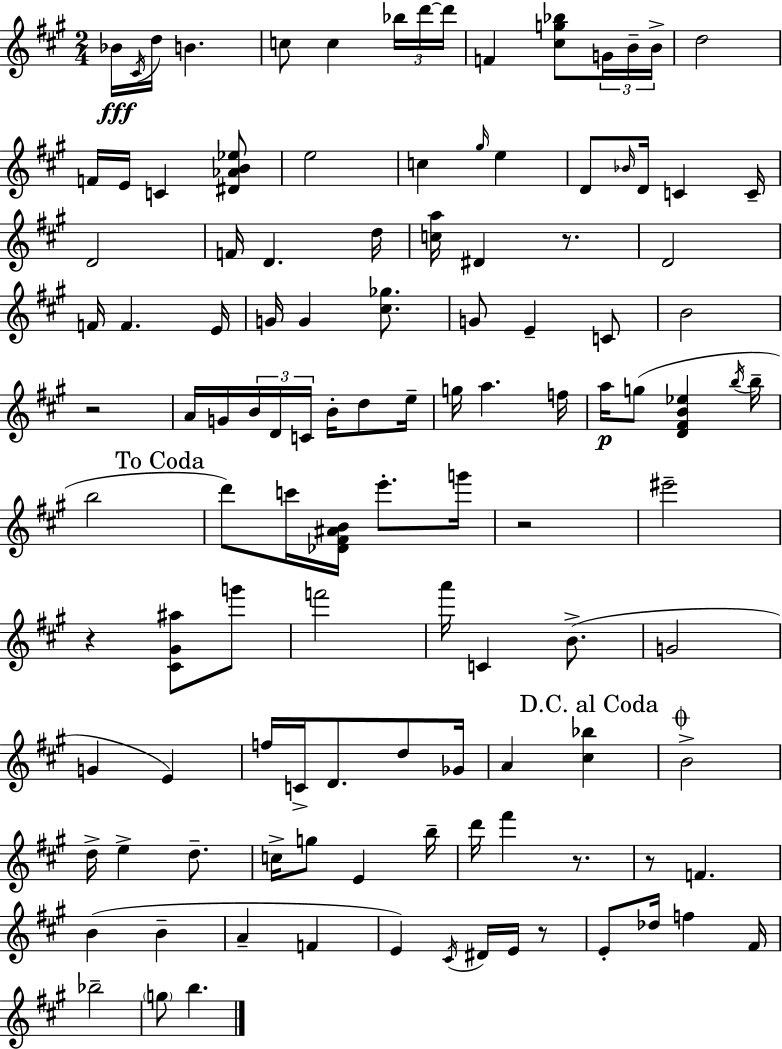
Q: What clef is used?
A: treble